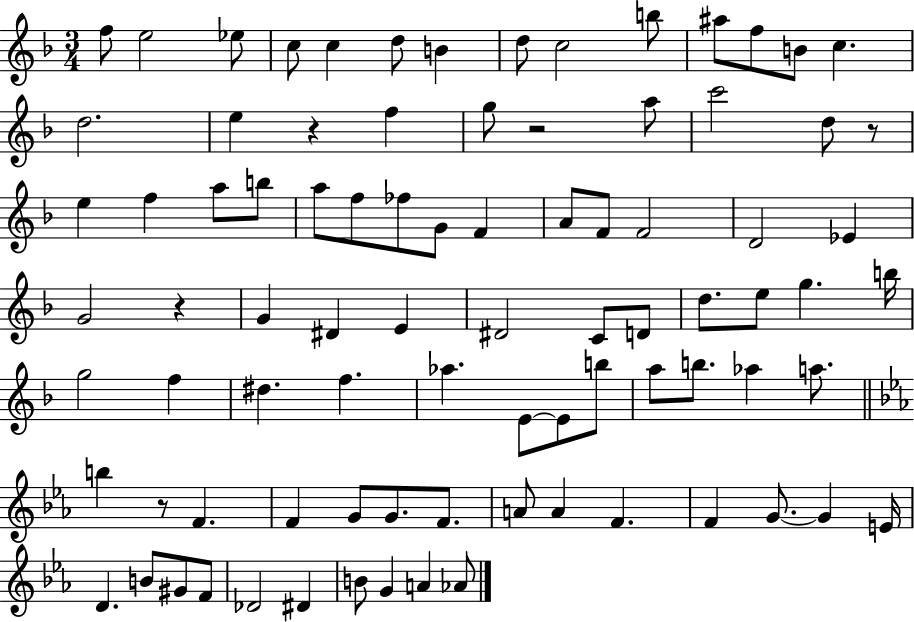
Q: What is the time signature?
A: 3/4